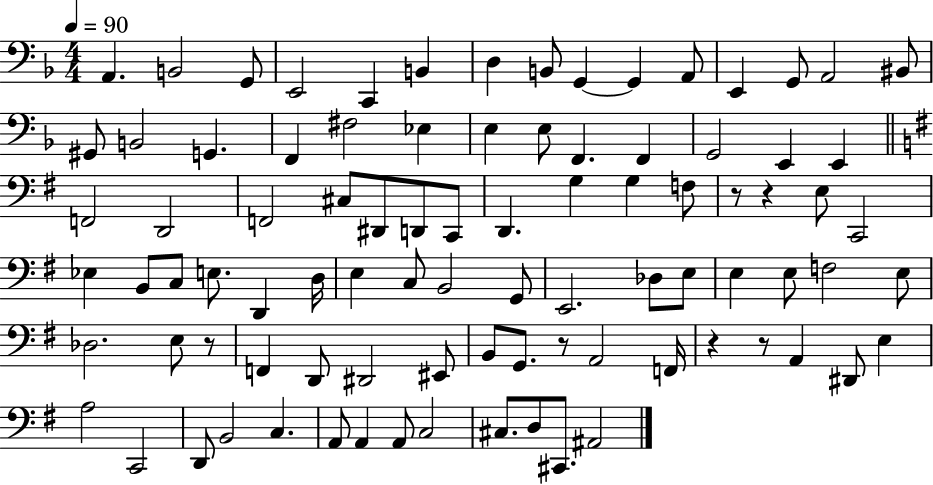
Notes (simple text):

A2/q. B2/h G2/e E2/h C2/q B2/q D3/q B2/e G2/q G2/q A2/e E2/q G2/e A2/h B#2/e G#2/e B2/h G2/q. F2/q F#3/h Eb3/q E3/q E3/e F2/q. F2/q G2/h E2/q E2/q F2/h D2/h F2/h C#3/e D#2/e D2/e C2/e D2/q. G3/q G3/q F3/e R/e R/q E3/e C2/h Eb3/q B2/e C3/e E3/e. D2/q D3/s E3/q C3/e B2/h G2/e E2/h. Db3/e E3/e E3/q E3/e F3/h E3/e Db3/h. E3/e R/e F2/q D2/e D#2/h E#2/e B2/e G2/e. R/e A2/h F2/s R/q R/e A2/q D#2/e E3/q A3/h C2/h D2/e B2/h C3/q. A2/e A2/q A2/e C3/h C#3/e. D3/e C#2/e. A#2/h